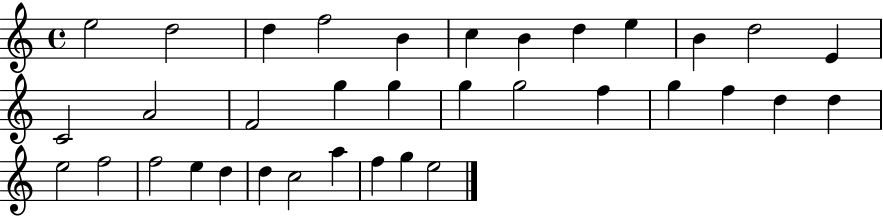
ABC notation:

X:1
T:
M:C
L:1/8
K:C
e4 d4 | d2 f4 B2 | c2 B2 d2 e2 | B2 d4 E2 |
C4 A4 | F4 g2 g2 | g2 g4 f2 | g2 f2 d2 d2 |
e4 f4 | f4 e2 d2 | d2 c4 a2 | f2 g2 e4 |]